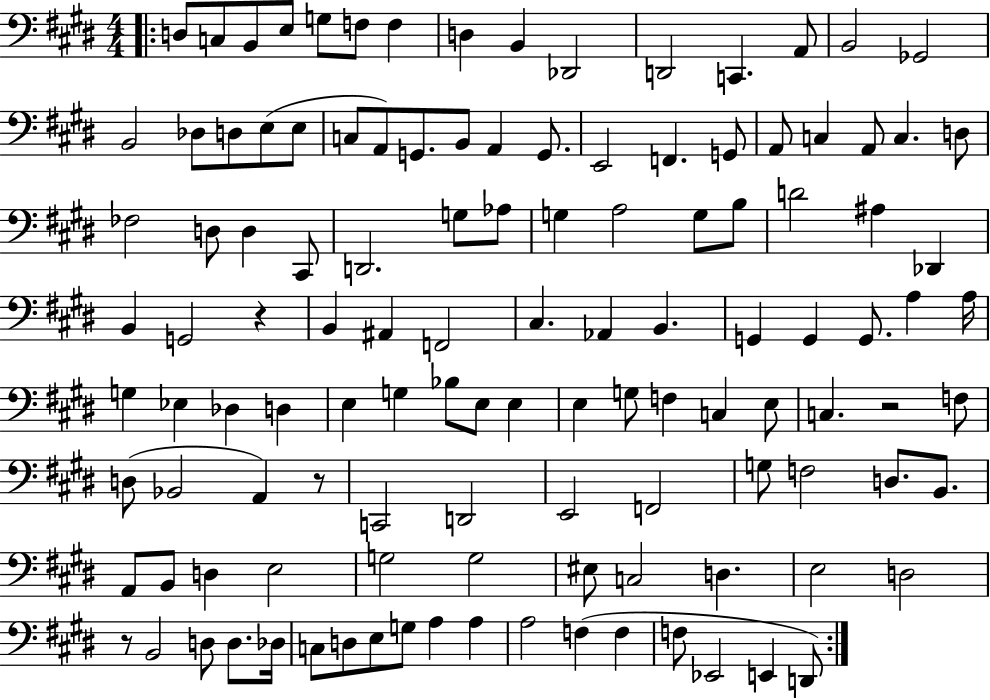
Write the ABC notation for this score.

X:1
T:
M:4/4
L:1/8
K:E clef=bass
|: =D, =C, B,, E, =G, =F, =F,2 | =D,2 B,,2 _D,,4 | =D,,4 =C,,3 A,, | B,,4 _G,,4 |
B,,4 _D, =D, (E, E, | =C, A,,) =G,,3/2 B,, A,,2 =G,,3/2 | E,,4 =F,,3 =G,, | A,, =C,2 A,, =C,3 =D, |
_F,4 =D, =D,2 C,, | =D,,6 =G, _A, | =G,2 A,4 =G, B, | =D4 ^A,2 _D,,2 |
B,,2 =G,,4 z2 | B,,2 ^A,,2 =F,,4 | C,3 _A,,2 B,,3 | =G,,2 =G,,2 =G,,3/2 A,2 A,/2 |
=G,2 _E,2 _D,2 =D,2 | E,2 =G,2 _B, E, E,2 | E,2 =G, =F,2 =C,2 E, | =C,3 z4 =F, |
(=D, _B,,4 A,,2) z | =C,,4 =D,,4 | E,,4 =F,,4 | =G, =F,4 =D,3/2 B,,3/2 |
A,, B,, =D,2 E,4 | =G,4 =G,4 | ^E, =C,4 =D,3 | E,4 =D,4 |
z B,,4 =D, =D,3/2 _D,/2 | =C, =D, E, =G, A,2 A,2 | A,4 (=F,2 =F,2 | =F, _E,,4 =E,,2 =D,,) :|